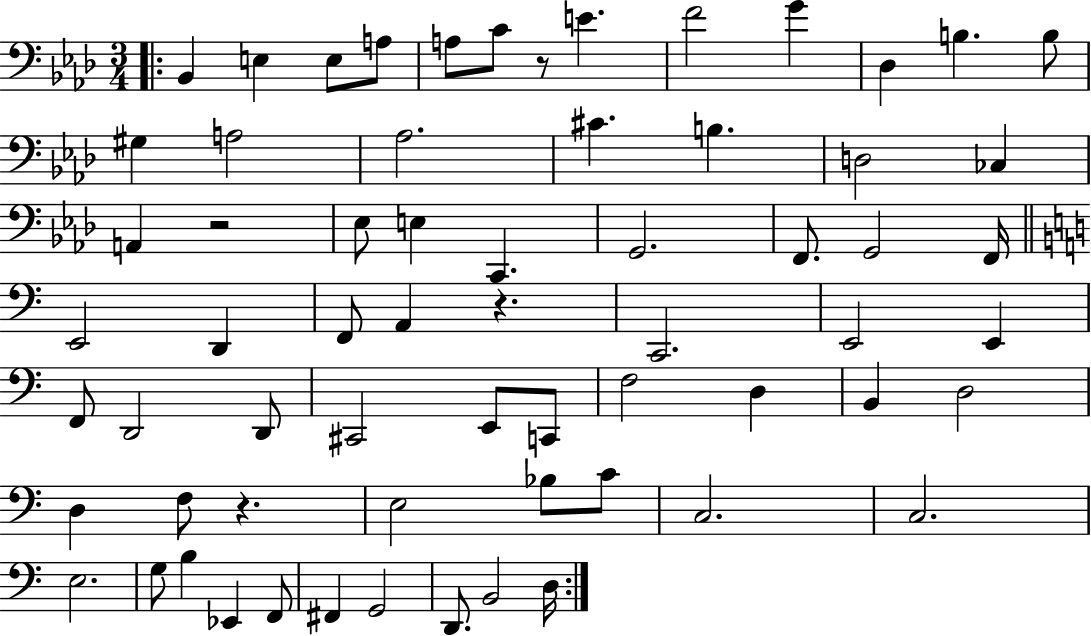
Bb2/q E3/q E3/e A3/e A3/e C4/e R/e E4/q. F4/h G4/q Db3/q B3/q. B3/e G#3/q A3/h Ab3/h. C#4/q. B3/q. D3/h Cb3/q A2/q R/h Eb3/e E3/q C2/q. G2/h. F2/e. G2/h F2/s E2/h D2/q F2/e A2/q R/q. C2/h. E2/h E2/q F2/e D2/h D2/e C#2/h E2/e C2/e F3/h D3/q B2/q D3/h D3/q F3/e R/q. E3/h Bb3/e C4/e C3/h. C3/h. E3/h. G3/e B3/q Eb2/q F2/e F#2/q G2/h D2/e. B2/h D3/s